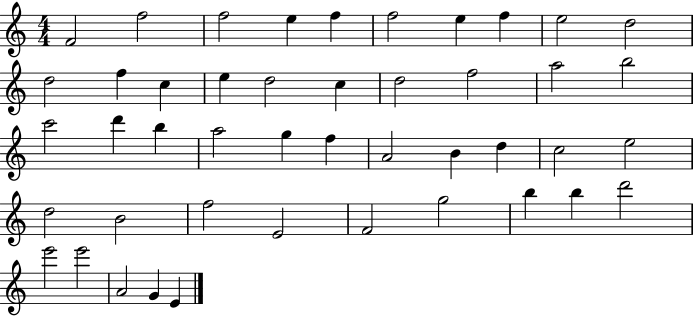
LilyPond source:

{
  \clef treble
  \numericTimeSignature
  \time 4/4
  \key c \major
  f'2 f''2 | f''2 e''4 f''4 | f''2 e''4 f''4 | e''2 d''2 | \break d''2 f''4 c''4 | e''4 d''2 c''4 | d''2 f''2 | a''2 b''2 | \break c'''2 d'''4 b''4 | a''2 g''4 f''4 | a'2 b'4 d''4 | c''2 e''2 | \break d''2 b'2 | f''2 e'2 | f'2 g''2 | b''4 b''4 d'''2 | \break e'''2 e'''2 | a'2 g'4 e'4 | \bar "|."
}